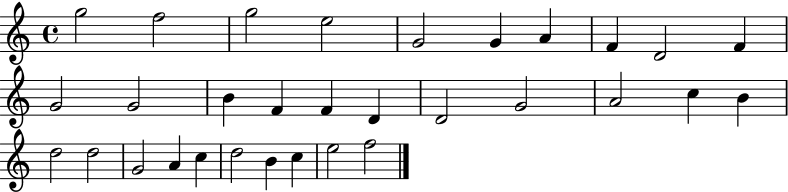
{
  \clef treble
  \time 4/4
  \defaultTimeSignature
  \key c \major
  g''2 f''2 | g''2 e''2 | g'2 g'4 a'4 | f'4 d'2 f'4 | \break g'2 g'2 | b'4 f'4 f'4 d'4 | d'2 g'2 | a'2 c''4 b'4 | \break d''2 d''2 | g'2 a'4 c''4 | d''2 b'4 c''4 | e''2 f''2 | \break \bar "|."
}